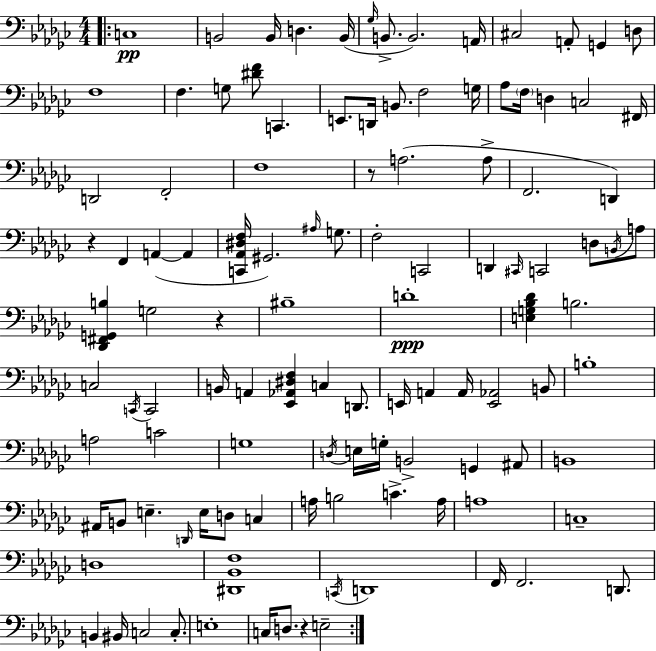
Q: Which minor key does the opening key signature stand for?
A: Eb minor